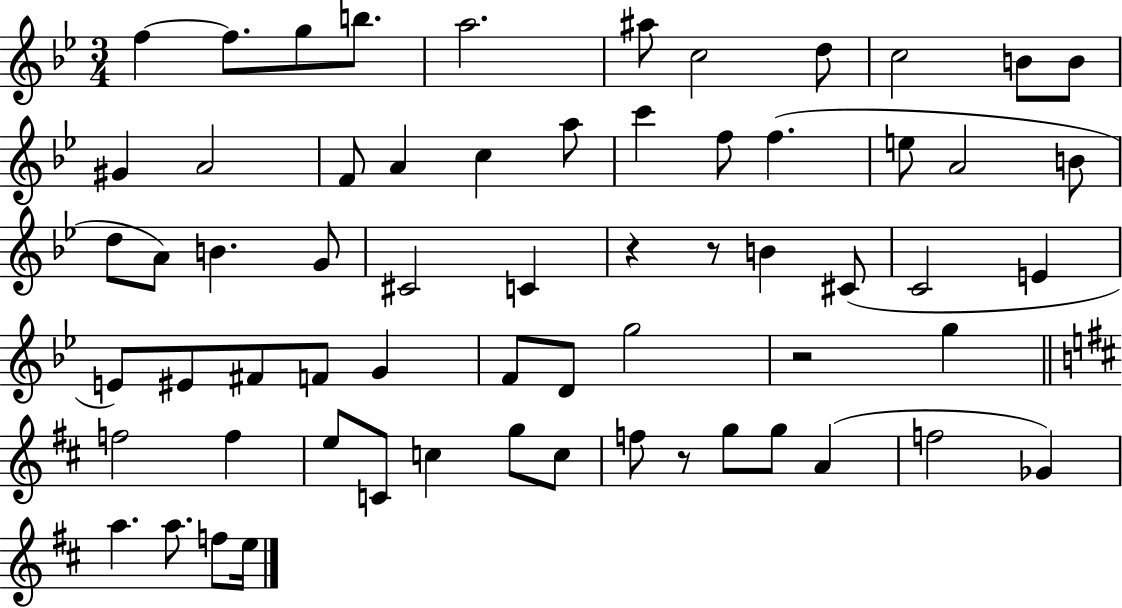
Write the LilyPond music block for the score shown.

{
  \clef treble
  \numericTimeSignature
  \time 3/4
  \key bes \major
  f''4~ f''8. g''8 b''8. | a''2. | ais''8 c''2 d''8 | c''2 b'8 b'8 | \break gis'4 a'2 | f'8 a'4 c''4 a''8 | c'''4 f''8 f''4.( | e''8 a'2 b'8 | \break d''8 a'8) b'4. g'8 | cis'2 c'4 | r4 r8 b'4 cis'8( | c'2 e'4 | \break e'8) eis'8 fis'8 f'8 g'4 | f'8 d'8 g''2 | r2 g''4 | \bar "||" \break \key d \major f''2 f''4 | e''8 c'8 c''4 g''8 c''8 | f''8 r8 g''8 g''8 a'4( | f''2 ges'4) | \break a''4. a''8. f''8 e''16 | \bar "|."
}